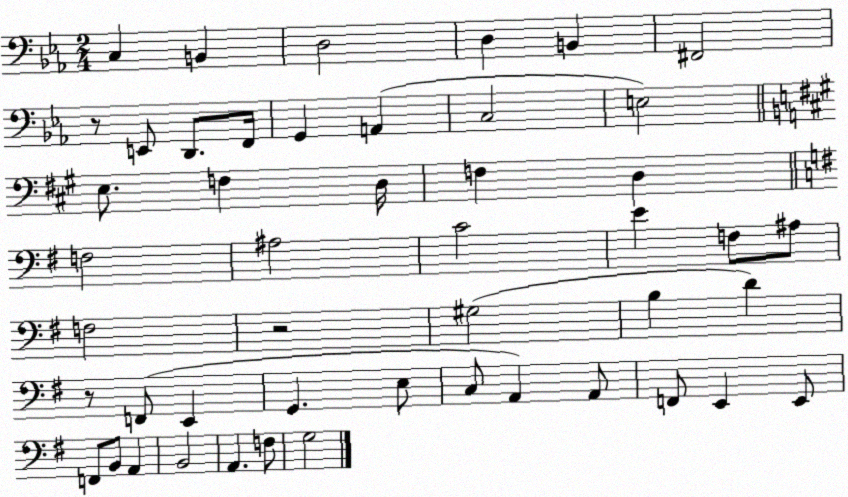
X:1
T:
M:2/4
L:1/8
K:Eb clef=bass
C,2 =B,,2 | D,4 | D,2 =B,,2 | ^F,,4 |
z =E,, D,,3/2 F,,/2 | G,,2 (=A,,2 | C,4 | =E,4) ||
K:A clef=bass
E,3/2 =F,2 D,/2 | =F,2 D,2 ||
K:G clef=bass
=F,4 | ^A,4 | C4 | E2 =F, ^A, |
=F,4 | z4 | (^G,4 | B,2 D2) |
z (=F,, E,,2 | G,,3 E, | C, A,,2) A,, | =F,, E,,2 E,, |
=F,, B,, A,,2 | B,,4 | A,,3 =F, | G,4 |]